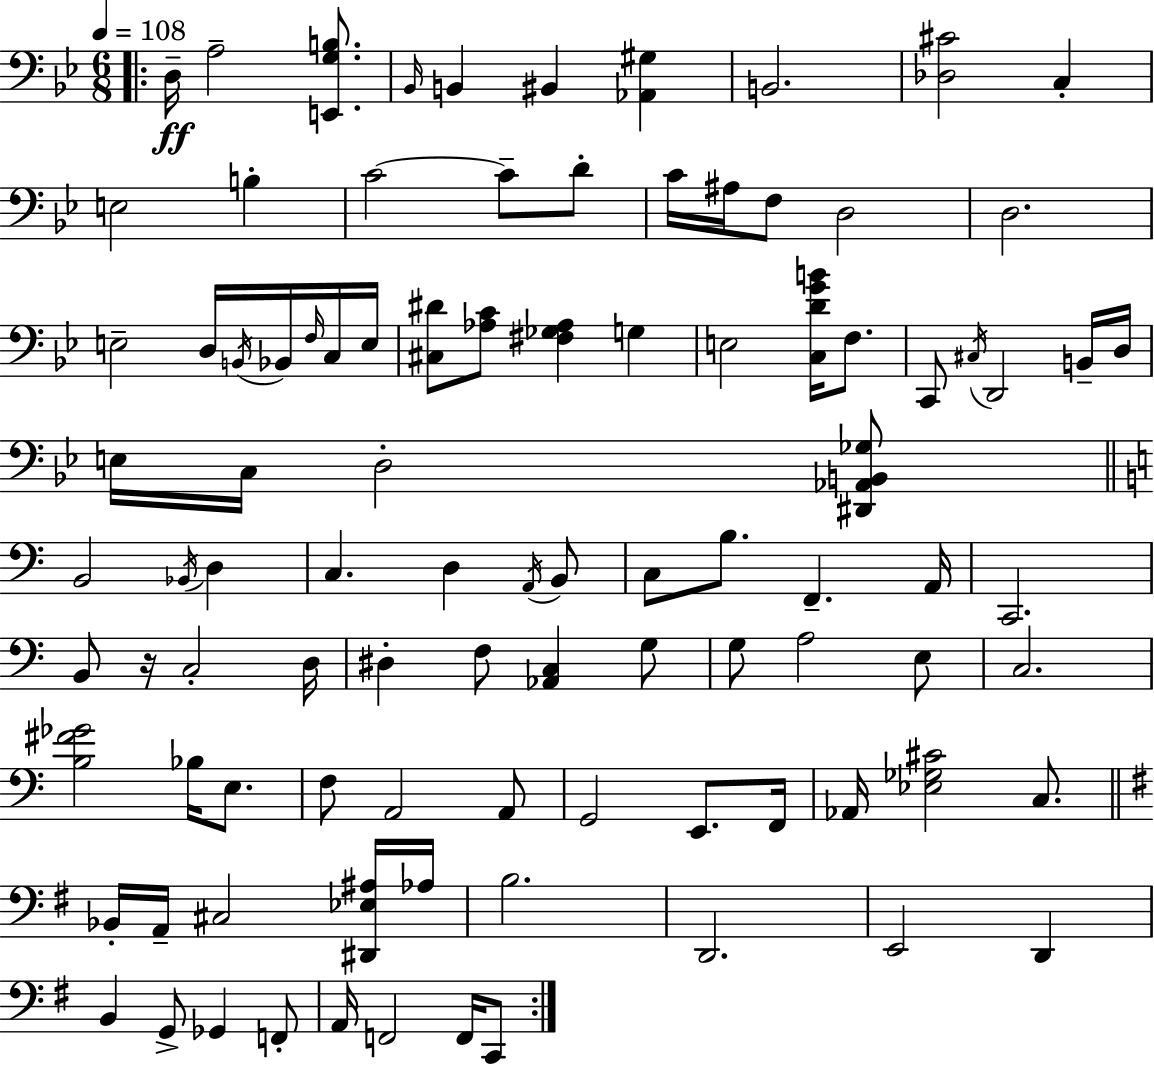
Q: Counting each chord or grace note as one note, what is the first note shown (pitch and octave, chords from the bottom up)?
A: D3